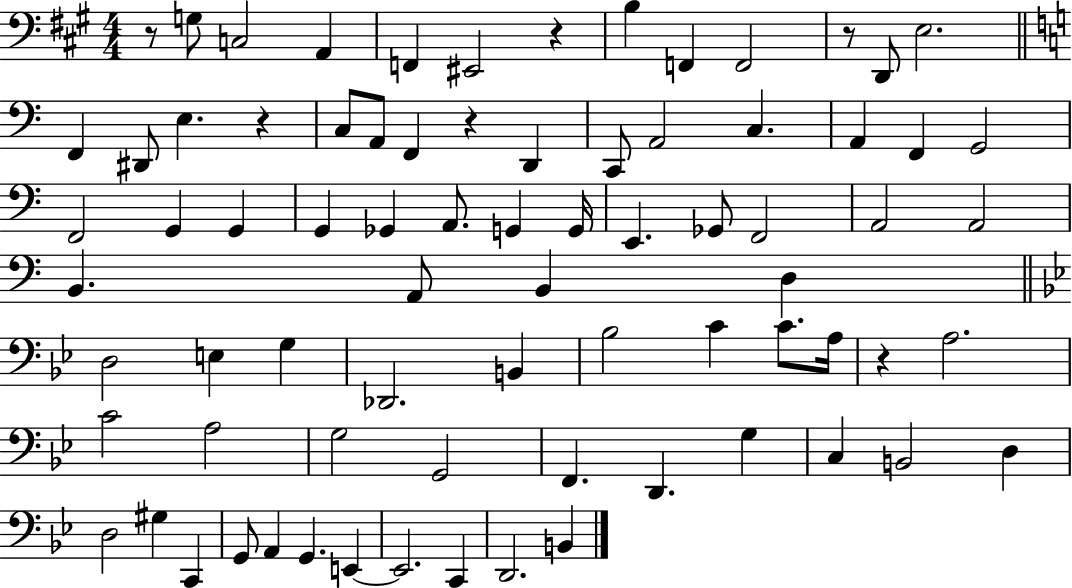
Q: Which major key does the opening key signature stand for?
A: A major